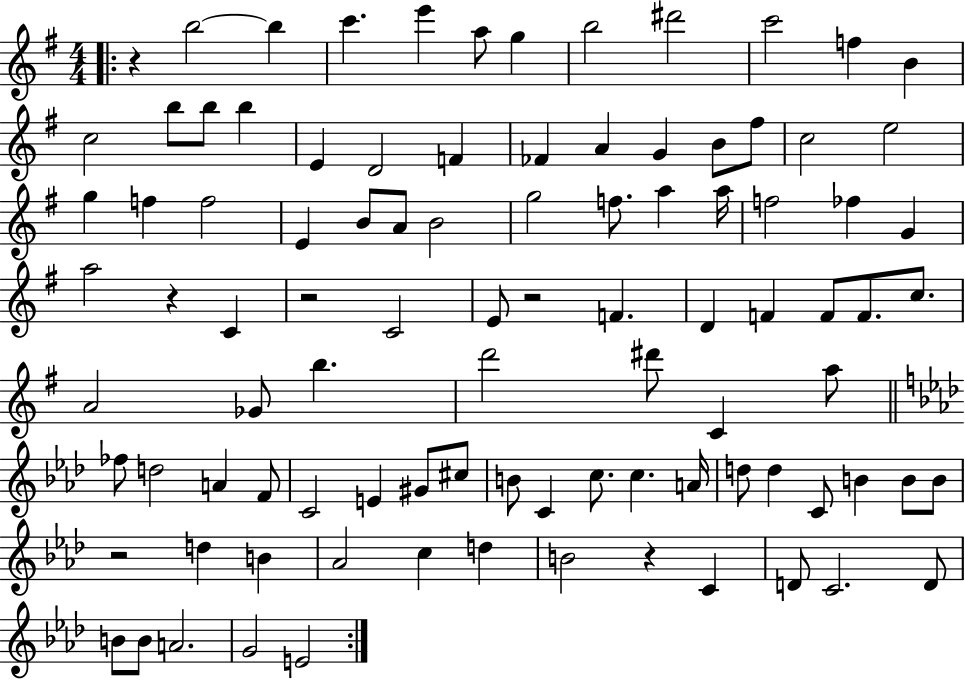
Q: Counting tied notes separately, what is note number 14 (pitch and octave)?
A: B5